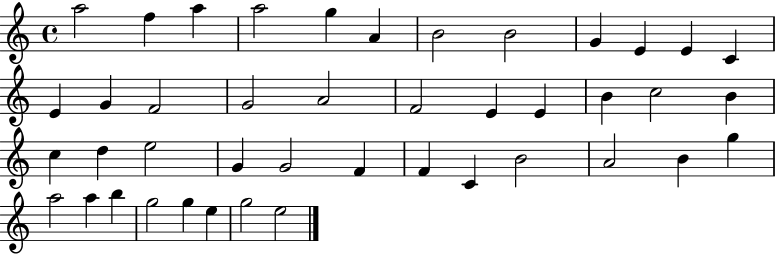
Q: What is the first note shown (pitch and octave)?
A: A5